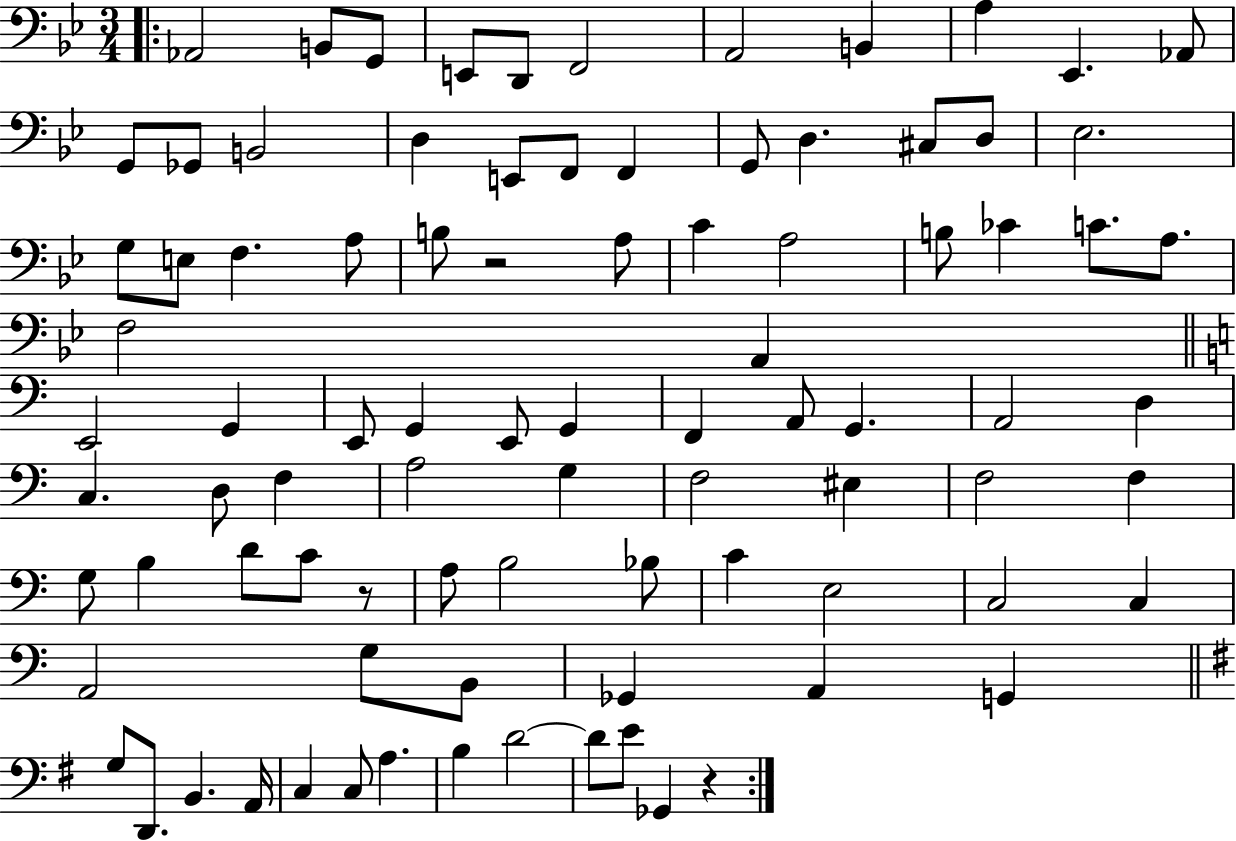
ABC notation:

X:1
T:
M:3/4
L:1/8
K:Bb clef=bass
|: _A,,4 =B,, G,, | =E,, D,, F,,4 | A,,4 =B,,2 | A,2 E,,3 _A,, |
G,, _G,, =B,,4 | D,2 =E,, F,, F,,2 | G,, D,3 ^C, D, | E,6 |
G, =E, F,3 A, | =B, z4 A, | C2 A,4 | =B, _C2 =C3/2 A,3/2 |
F,4 A,,2 ||
K:C clef=bass
E,,4 G,,2 | E,, G,,2 E,, G,,2 | F,,2 A,, G,,3 | A,,4 D,2 |
C,3 D, F,2 | A,4 G,2 | F,4 ^E,2 | F,4 F,2 |
G, B,2 D C z | A, B,4 _B, | C2 E,4 | C,4 C,2 |
A,,4 G, B,, | _G,,2 A,,2 =G,,2 ||
K:G clef=bass
G, D,,3/2 B,,3 A,,/2 | C,2 C, A,3 | B,2 D4- | D E _G,,2 z2 :|